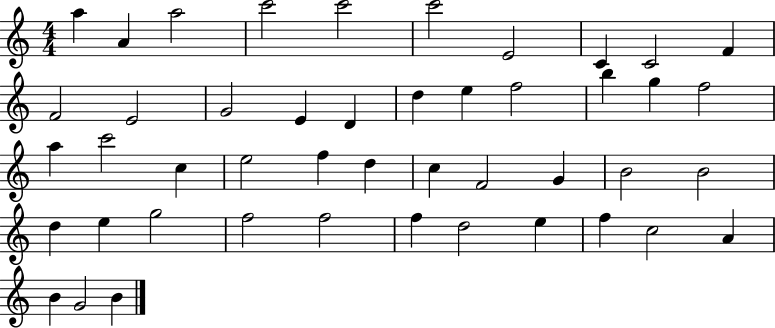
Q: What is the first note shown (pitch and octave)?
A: A5